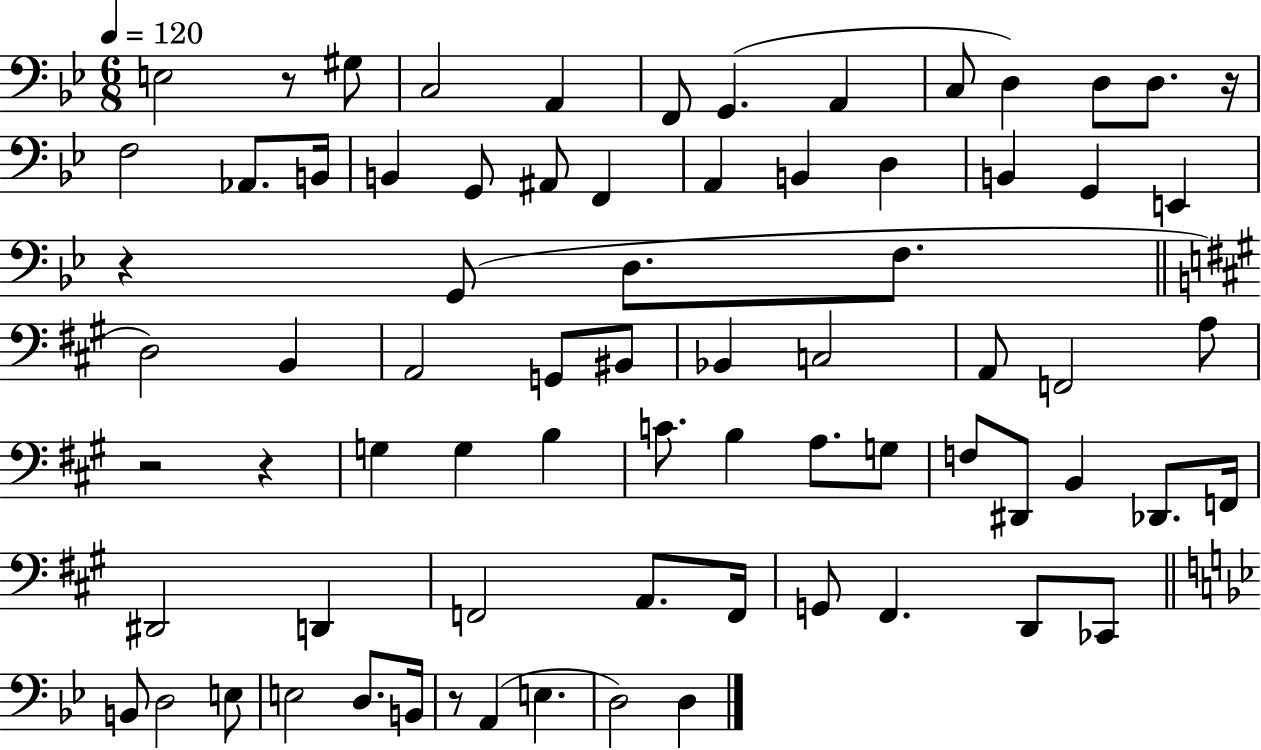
E3/h R/e G#3/e C3/h A2/q F2/e G2/q. A2/q C3/e D3/q D3/e D3/e. R/s F3/h Ab2/e. B2/s B2/q G2/e A#2/e F2/q A2/q B2/q D3/q B2/q G2/q E2/q R/q G2/e D3/e. F3/e. D3/h B2/q A2/h G2/e B#2/e Bb2/q C3/h A2/e F2/h A3/e R/h R/q G3/q G3/q B3/q C4/e. B3/q A3/e. G3/e F3/e D#2/e B2/q Db2/e. F2/s D#2/h D2/q F2/h A2/e. F2/s G2/e F#2/q. D2/e Cb2/e B2/e D3/h E3/e E3/h D3/e. B2/s R/e A2/q E3/q. D3/h D3/q